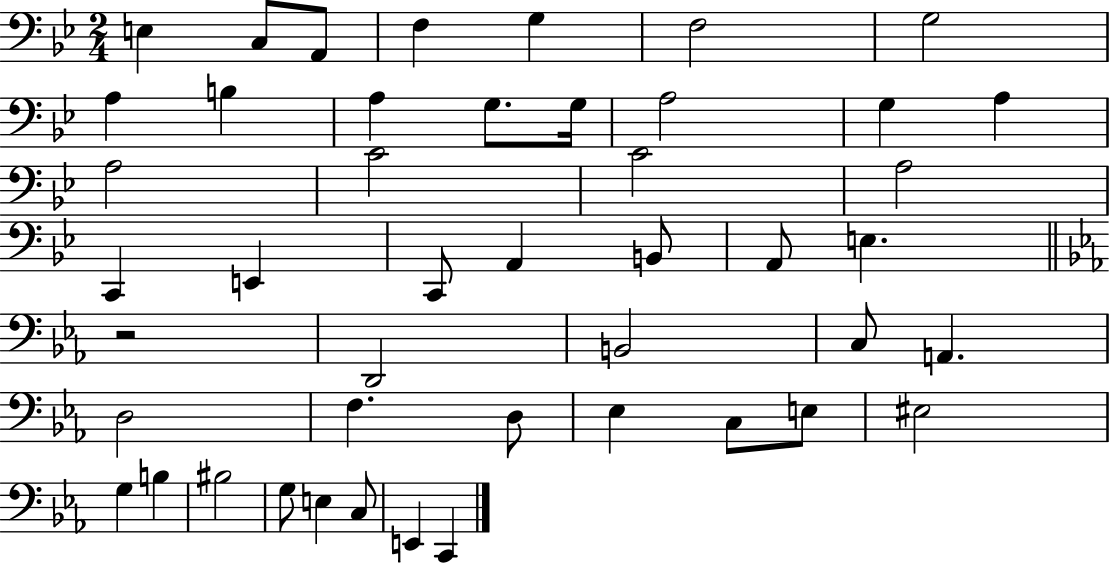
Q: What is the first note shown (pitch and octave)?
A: E3